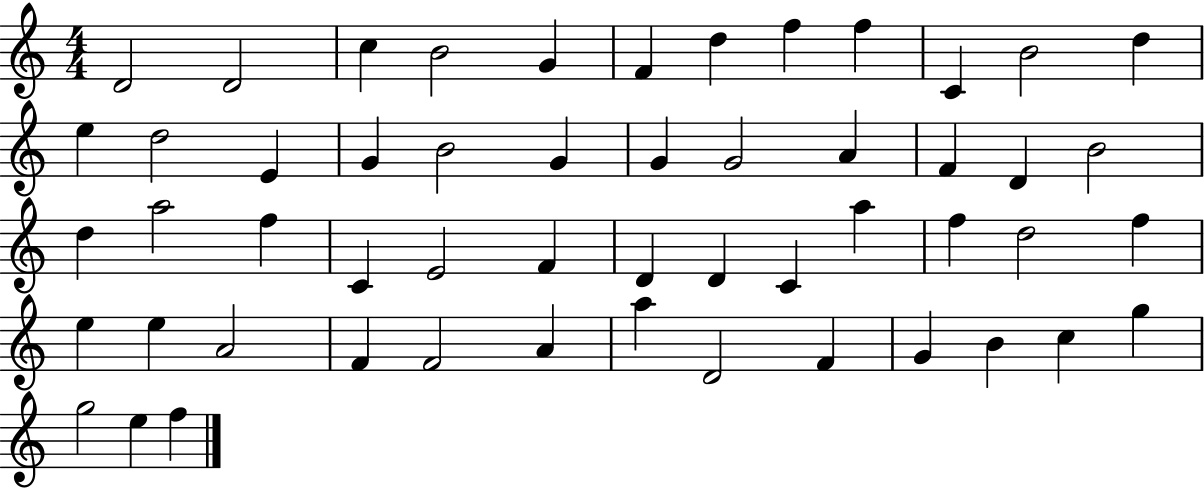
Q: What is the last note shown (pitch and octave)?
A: F5